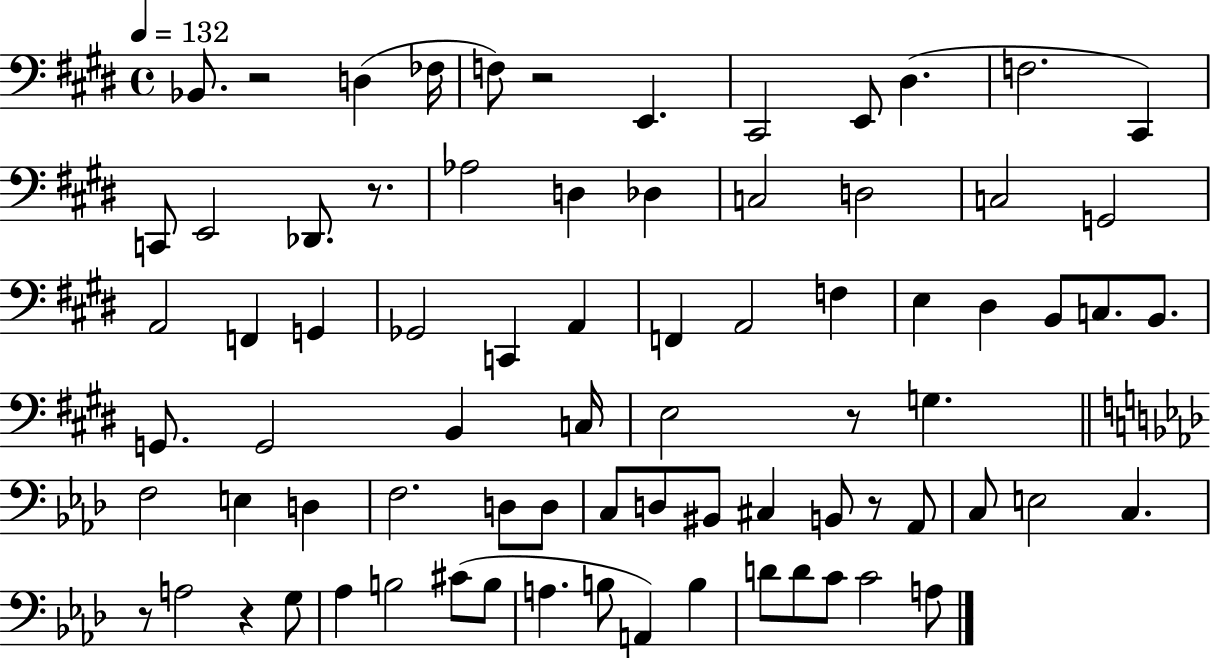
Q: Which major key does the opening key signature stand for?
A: E major